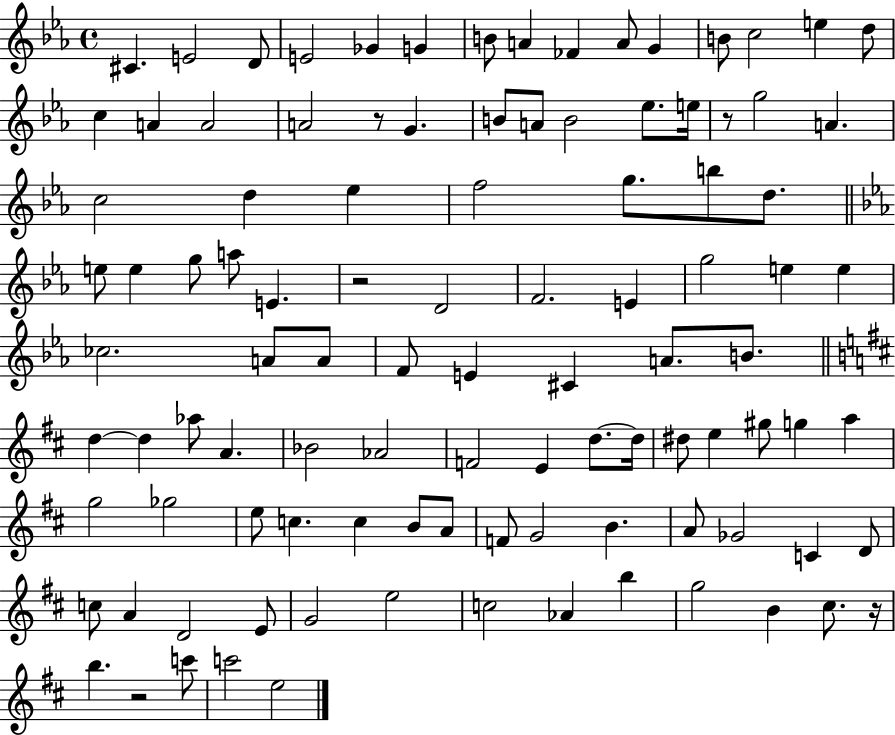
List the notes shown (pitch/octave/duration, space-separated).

C#4/q. E4/h D4/e E4/h Gb4/q G4/q B4/e A4/q Fb4/q A4/e G4/q B4/e C5/h E5/q D5/e C5/q A4/q A4/h A4/h R/e G4/q. B4/e A4/e B4/h Eb5/e. E5/s R/e G5/h A4/q. C5/h D5/q Eb5/q F5/h G5/e. B5/e D5/e. E5/e E5/q G5/e A5/e E4/q. R/h D4/h F4/h. E4/q G5/h E5/q E5/q Cb5/h. A4/e A4/e F4/e E4/q C#4/q A4/e. B4/e. D5/q D5/q Ab5/e A4/q. Bb4/h Ab4/h F4/h E4/q D5/e. D5/s D#5/e E5/q G#5/e G5/q A5/q G5/h Gb5/h E5/e C5/q. C5/q B4/e A4/e F4/e G4/h B4/q. A4/e Gb4/h C4/q D4/e C5/e A4/q D4/h E4/e G4/h E5/h C5/h Ab4/q B5/q G5/h B4/q C#5/e. R/s B5/q. R/h C6/e C6/h E5/h